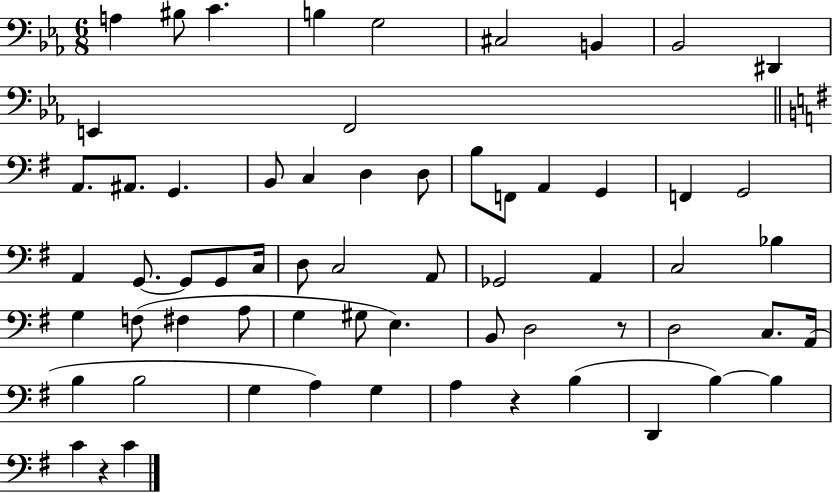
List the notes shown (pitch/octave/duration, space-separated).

A3/q B#3/e C4/q. B3/q G3/h C#3/h B2/q Bb2/h D#2/q E2/q F2/h A2/e. A#2/e. G2/q. B2/e C3/q D3/q D3/e B3/e F2/e A2/q G2/q F2/q G2/h A2/q G2/e. G2/e G2/e C3/s D3/e C3/h A2/e Gb2/h A2/q C3/h Bb3/q G3/q F3/e F#3/q A3/e G3/q G#3/e E3/q. B2/e D3/h R/e D3/h C3/e. A2/s B3/q B3/h G3/q A3/q G3/q A3/q R/q B3/q D2/q B3/q B3/q C4/q R/q C4/q